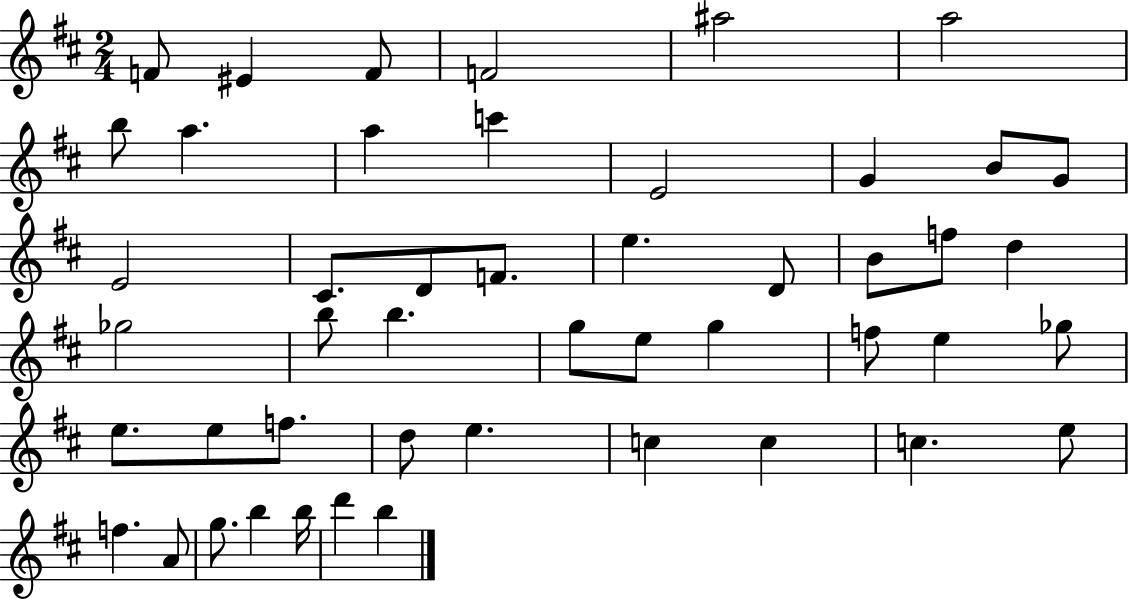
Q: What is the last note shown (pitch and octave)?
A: B5